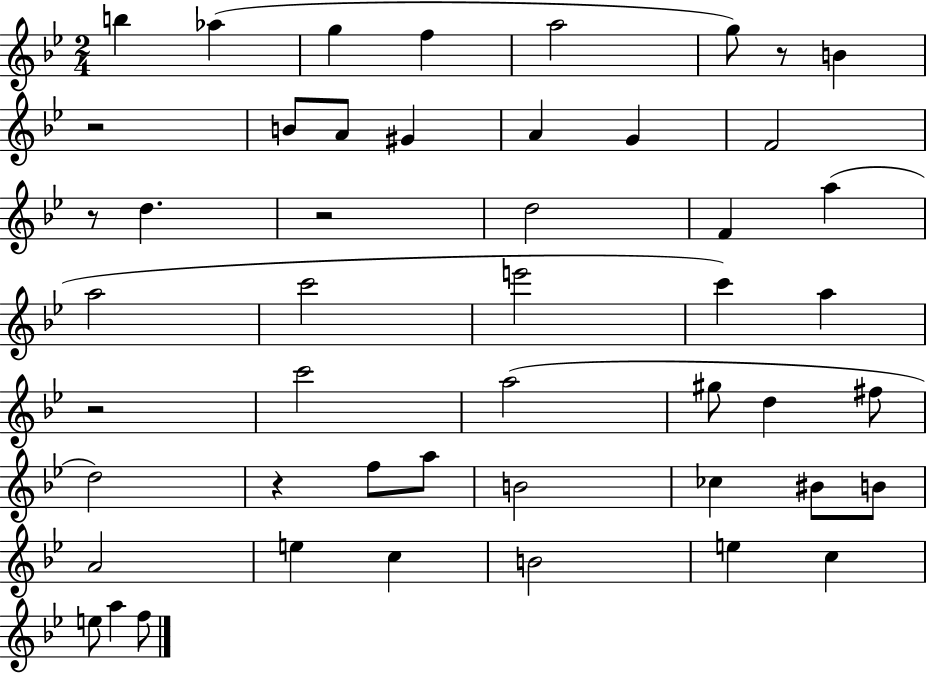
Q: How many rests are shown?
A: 6